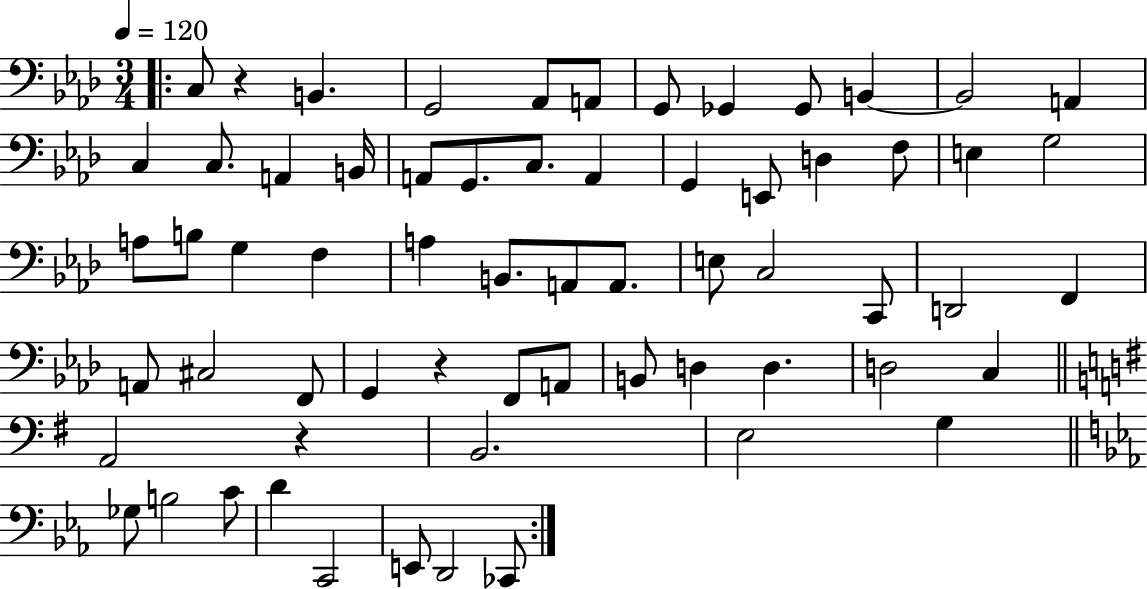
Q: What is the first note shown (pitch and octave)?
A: C3